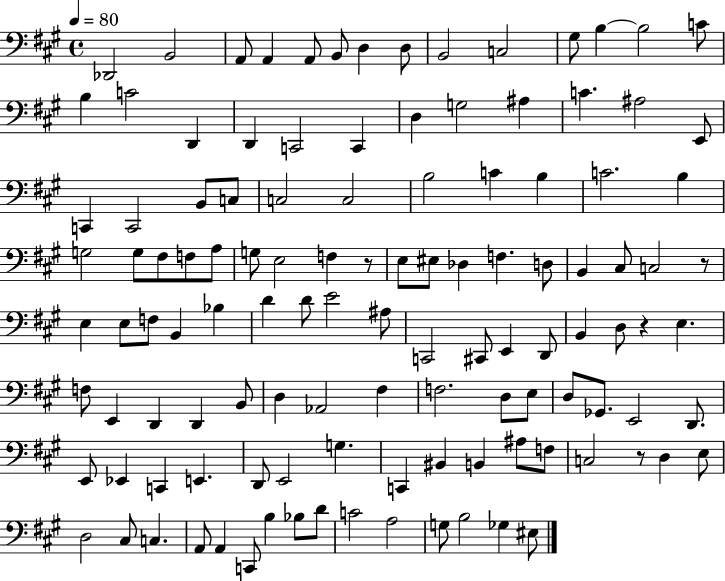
X:1
T:
M:C
L:1/8
Q:1/4=80
K:A clef=bass
_D,,4 B,,4 | A,, A,,2 A,, B,, D,2 D, | B,,4 =C,4 | G, B,2- B,4 =C |
B,2 =C4 D,,2 | D,,2 =C,,4 =C,,2 | D,2 =G,4 ^A,2 | =C3 ^A,4 E,, |
=C,,2 =C,,4 B,, =C, | =C,4 =C,4 | B,4 =C2 B,2 | =C6 B,2 |
=G,4 =G, F, =F, A, | =G, E,4 =F,2 z | E, ^E, _D,2 =F,3 =D, | B,,2 C, =C,4 z |
E,2 E, =F, B,,2 _B,2 | D2 D E4 ^A, | =C,,4 ^C,, E,,2 D,, | B,,2 D, z2 E,3 |
=F, E,,2 D,,2 D,,2 B,, | D,2 _A,,4 F,2 | =F,6 D, E, | D, _G,,3/2 E,,4 D,,3/2 |
E,, _E,,2 =C,,2 =E,,3 | D,, E,,4 =G,3 | =C,,2 ^B,,2 =B,,2 ^A, =F, | =C,4 z D,2 E, |
D,4 C, =C,3 | A,, A,,2 =C,, B,2 _B, D | =C4 A,4 | =G, B,4 _G,2 ^E, |]